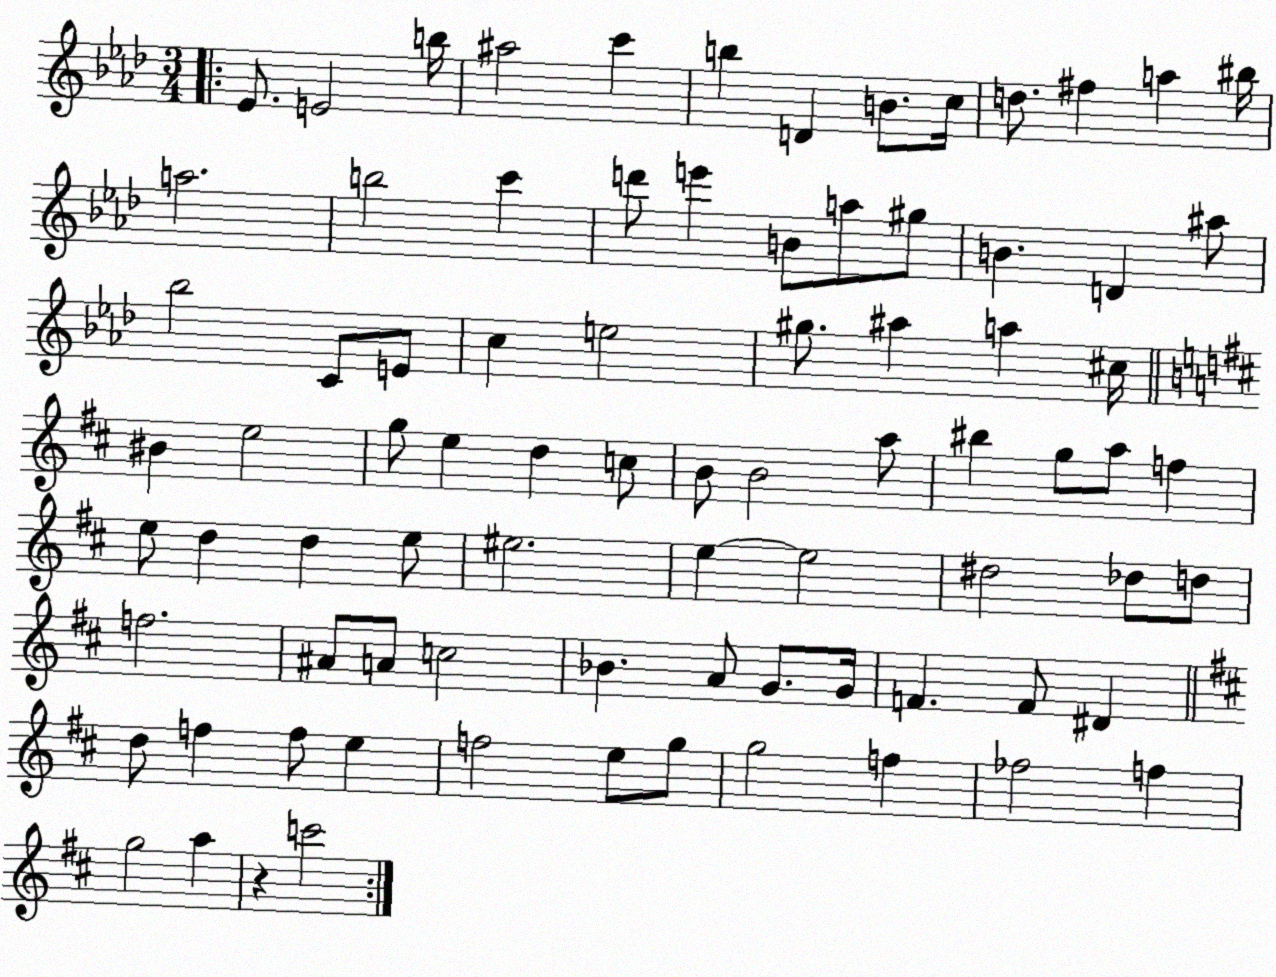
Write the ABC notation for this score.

X:1
T:
M:3/4
L:1/8
K:Ab
|: E3/2 =E4 =b/2 | ^a4 c'2 | =b2 =D2 =B3/2 c/2 | =d3/2 ^f2 =a2 ^b/2 |
=a6 | =b4 c'2 | =d' =e'2 =B =a ^g | =B3 =D2 ^a |
b4 C =E | c2 =e4 | ^g3/2 ^a2 =a2 ^c/2 ||
K:Bm
^B2 e4 | g e2 d2 =c | B B4 a | ^b2 g a =f2 |
e d2 d2 e | ^e6 | e2- e4 | ^d4 _d =d |
=f6 | ^A =A =c4 | _B3 A G3/2 G/2 | =F3 =F ^D2 ||
K:Bm
d =f2 =f e2 | =f4 e g | g4 =f2 | _f4 =f2 |
g4 a2 | z2 =c'4 :|